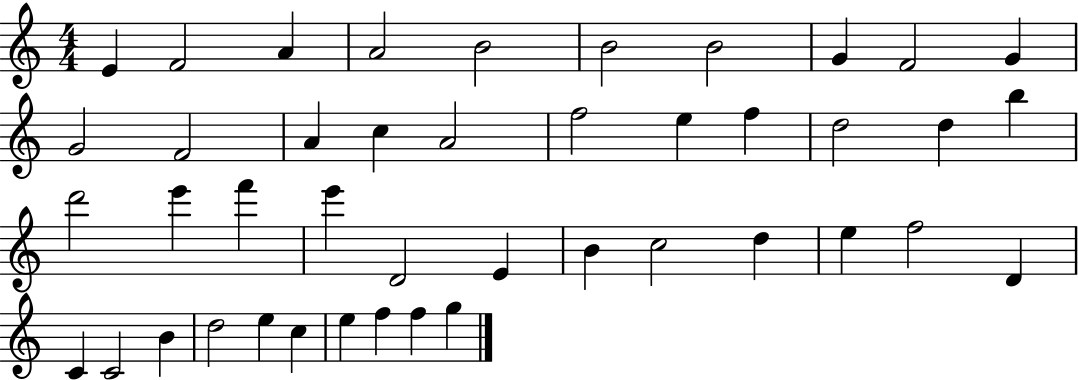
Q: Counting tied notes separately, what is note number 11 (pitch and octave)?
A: G4